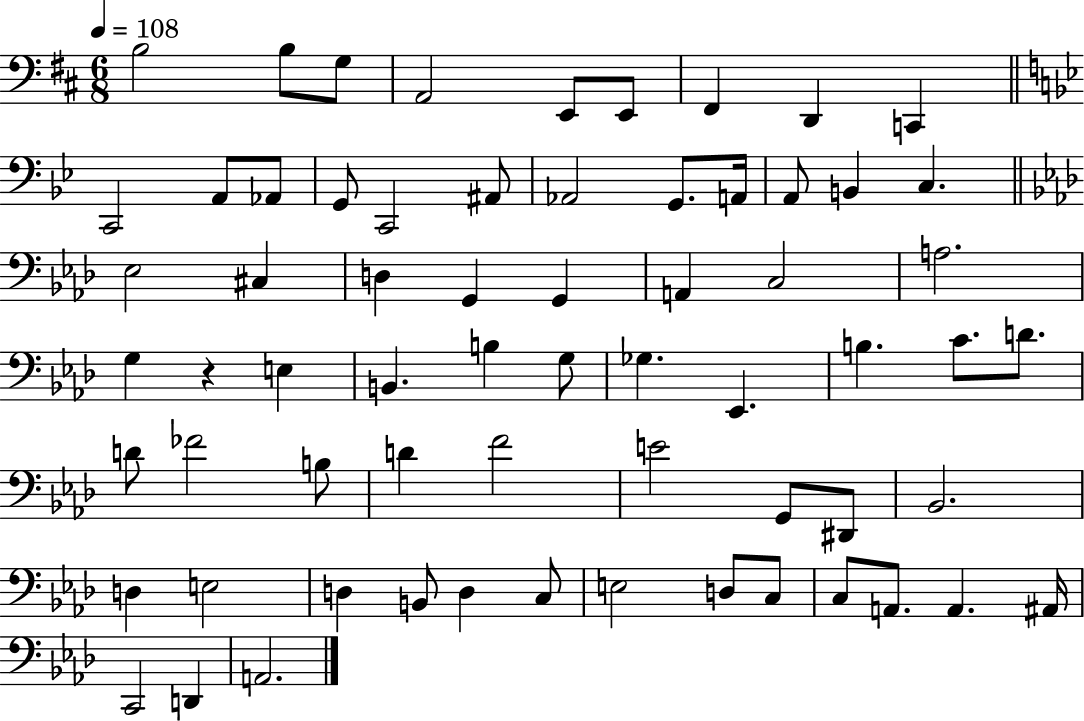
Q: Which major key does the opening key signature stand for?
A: D major